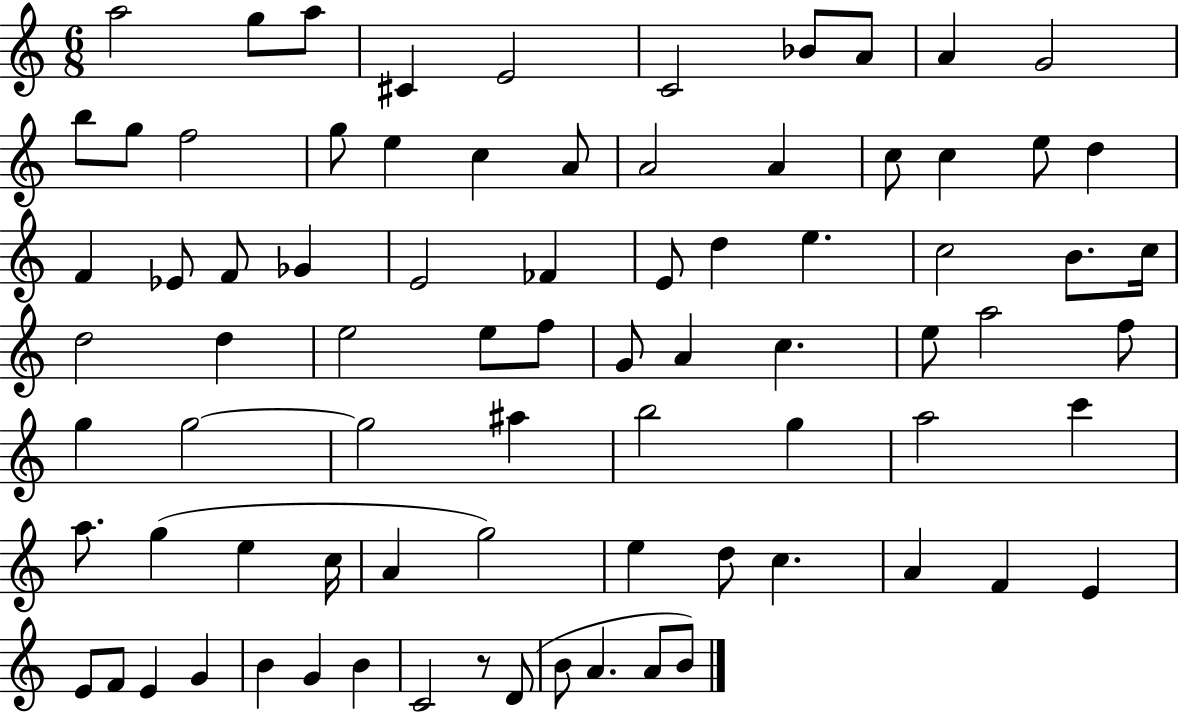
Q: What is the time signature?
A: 6/8